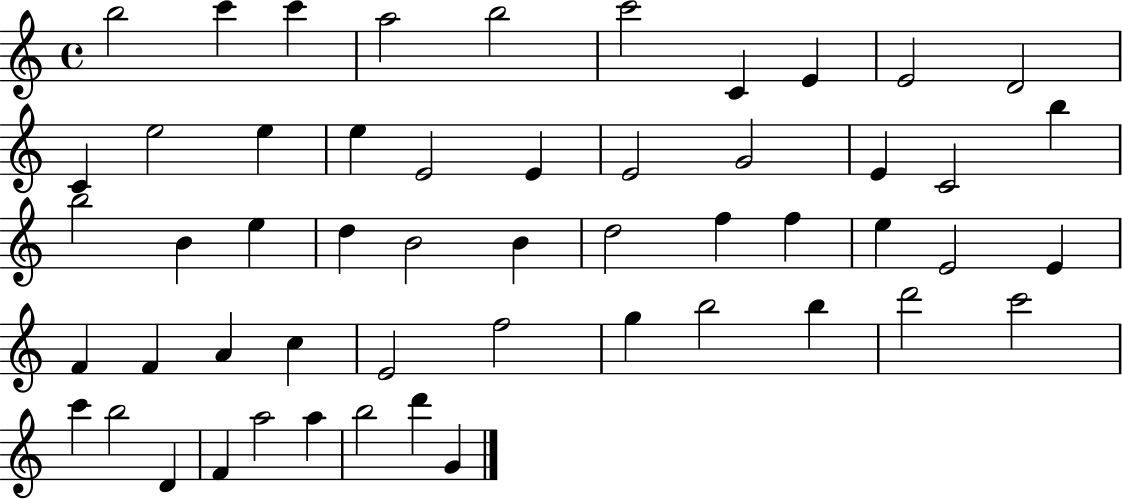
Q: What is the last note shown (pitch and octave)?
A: G4